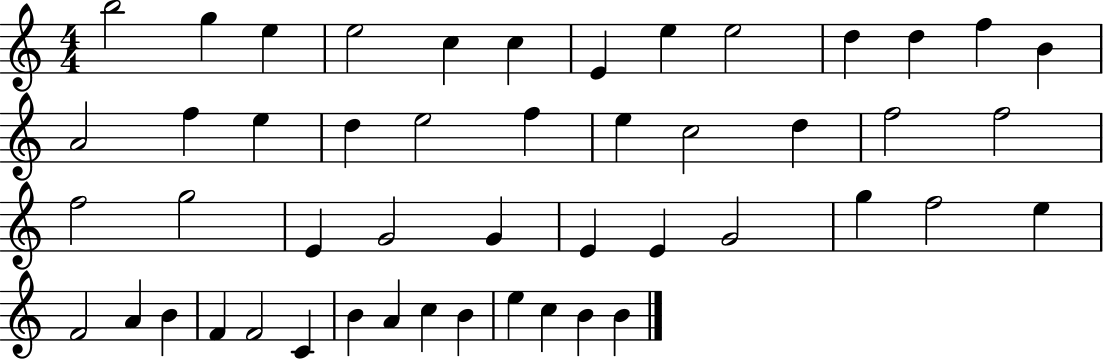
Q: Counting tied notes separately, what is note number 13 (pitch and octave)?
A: B4